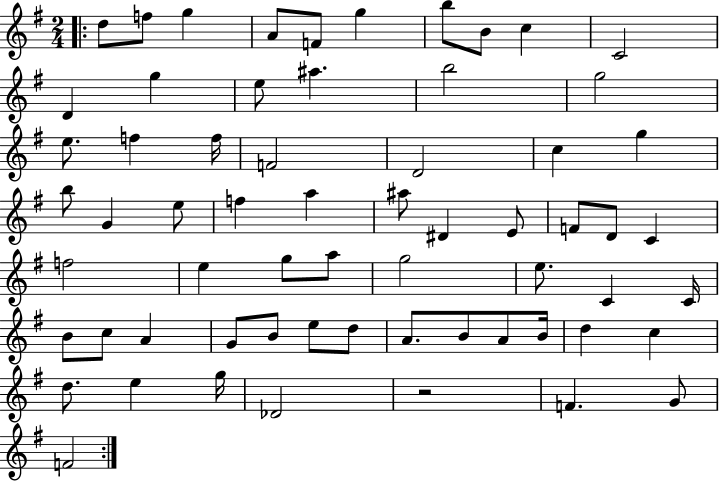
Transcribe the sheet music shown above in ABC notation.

X:1
T:
M:2/4
L:1/8
K:G
|: d =f g2 | A =F g2 | b B c2 | C4 |
D2 g2 | e ^a3 | b4 | g4 |
e3/2 =f2 =f/2 | =F4 | D4 | c2 g2 |
b G2 e | =f2 a2 | ^a ^D2 E | =F D C2 |
=f4 | e2 g a | g4 | e3/2 C2 C/2 |
B c A2 | G B e d | A3/2 B A B/2 | d2 c2 |
d3/2 e2 g/2 | _D4 | z4 | =F3 G |
=F4 :|